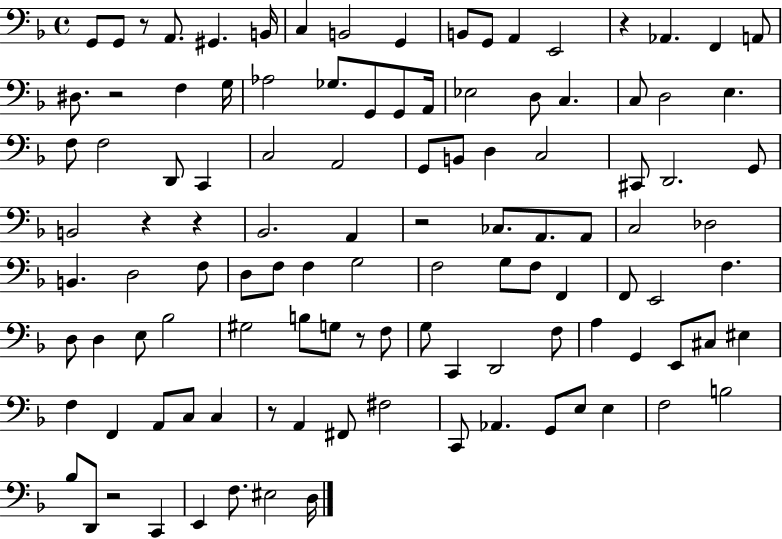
G2/e G2/e R/e A2/e. G#2/q. B2/s C3/q B2/h G2/q B2/e G2/e A2/q E2/h R/q Ab2/q. F2/q A2/e D#3/e. R/h F3/q G3/s Ab3/h Gb3/e. G2/e G2/e A2/s Eb3/h D3/e C3/q. C3/e D3/h E3/q. F3/e F3/h D2/e C2/q C3/h A2/h G2/e B2/e D3/q C3/h C#2/e D2/h. G2/e B2/h R/q R/q Bb2/h. A2/q R/h Cb3/e. A2/e. A2/e C3/h Db3/h B2/q. D3/h F3/e D3/e F3/e F3/q G3/h F3/h G3/e F3/e F2/q F2/e E2/h F3/q. D3/e D3/q E3/e Bb3/h G#3/h B3/e G3/e R/e F3/e G3/e C2/q D2/h F3/e A3/q G2/q E2/e C#3/e E#3/q F3/q F2/q A2/e C3/e C3/q R/e A2/q F#2/e F#3/h C2/e Ab2/q. G2/e E3/e E3/q F3/h B3/h Bb3/e D2/e R/h C2/q E2/q F3/e. E#3/h D3/s